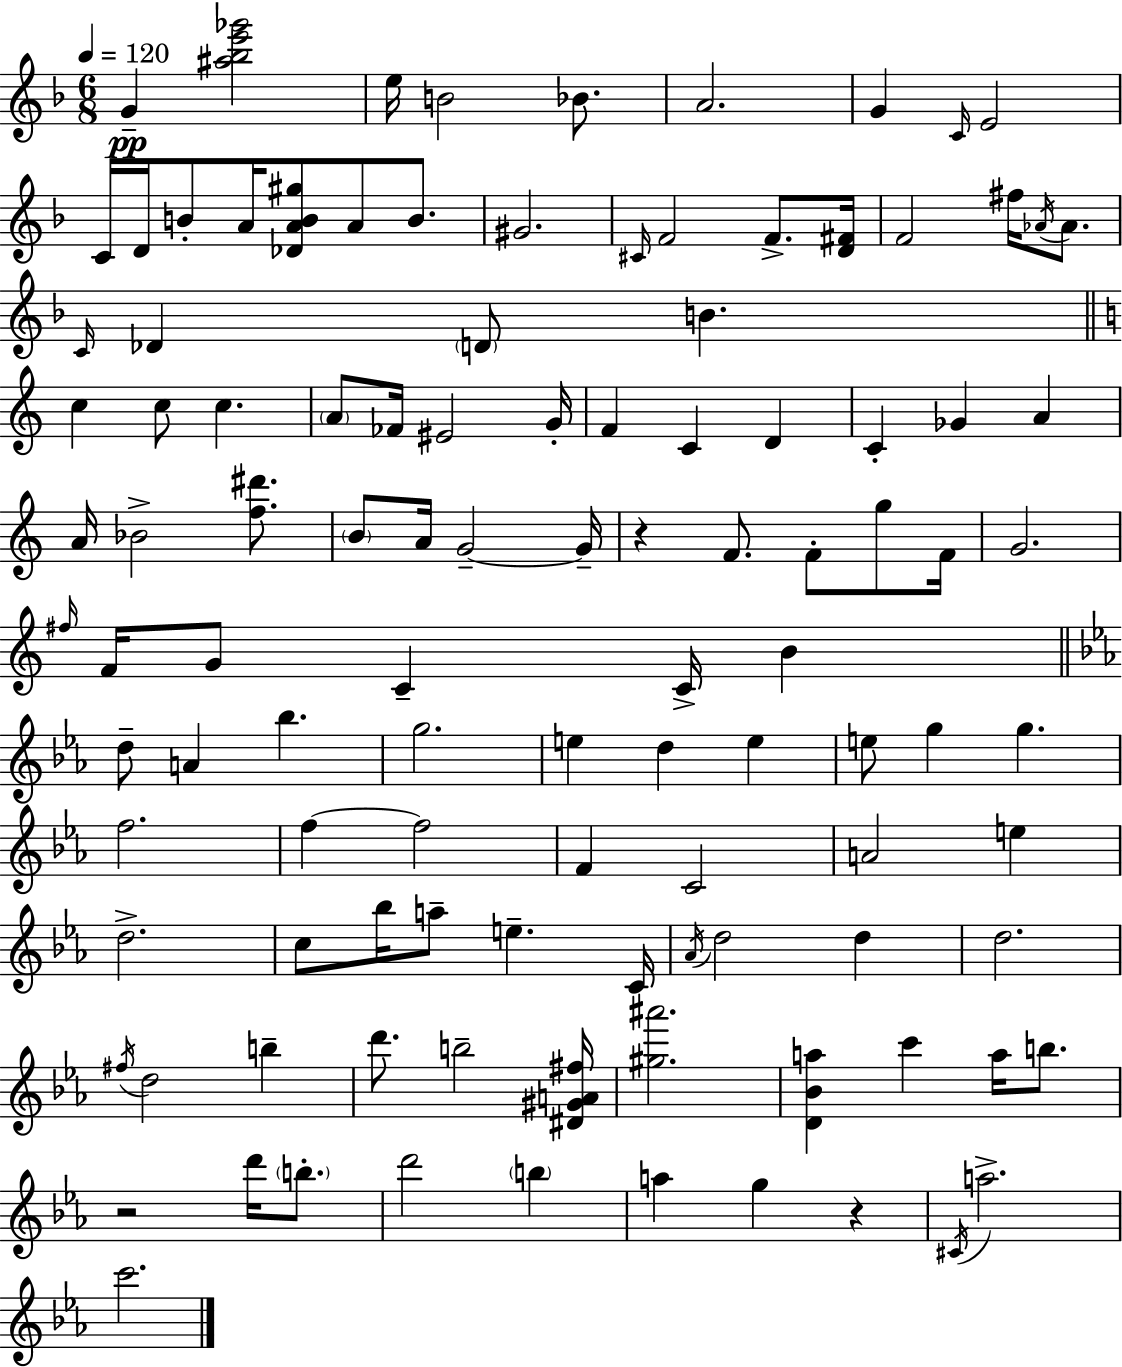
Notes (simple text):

G4/q [A#5,Bb5,E6,Gb6]/h E5/s B4/h Bb4/e. A4/h. G4/q {C4/s} E4/h C4/s D4/s B4/e A4/s [Db4,A4,B4,G#5]/e A4/e B4/e. G#4/h. {C#4/s} F4/h F4/e. [D4,F#4]/s F4/h F#5/s {Ab4/s} Ab4/e. {C4/s} Db4/q D4/e B4/q. C5/q C5/e C5/q. A4/e Fb4/s E#4/h G4/s F4/q C4/q D4/q C4/q Gb4/q A4/q A4/s Bb4/h [F5,D#6]/e. B4/e A4/s G4/h G4/s R/q F4/e. F4/e G5/e F4/s G4/h. {F#5/s} F4/s G4/e C4/q C4/s B4/q D5/e A4/q Bb5/q. G5/h. E5/q D5/q E5/q E5/e G5/q G5/q. F5/h. F5/q F5/h F4/q C4/h A4/h E5/q D5/h. C5/e Bb5/s A5/e E5/q. C4/s {Ab4/s} D5/h D5/q D5/h. {F#5/s} D5/h B5/q D6/e. B5/h [D#4,G#4,A4,F#5]/s [G#5,A#6]/h. [D4,Bb4,A5]/q C6/q A5/s B5/e. R/h D6/s B5/e. D6/h B5/q A5/q G5/q R/q {C#4/s} A5/h. C6/h.